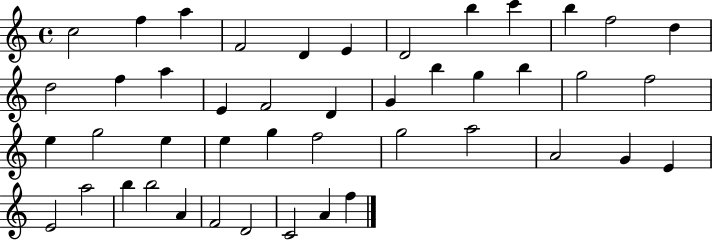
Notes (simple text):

C5/h F5/q A5/q F4/h D4/q E4/q D4/h B5/q C6/q B5/q F5/h D5/q D5/h F5/q A5/q E4/q F4/h D4/q G4/q B5/q G5/q B5/q G5/h F5/h E5/q G5/h E5/q E5/q G5/q F5/h G5/h A5/h A4/h G4/q E4/q E4/h A5/h B5/q B5/h A4/q F4/h D4/h C4/h A4/q F5/q